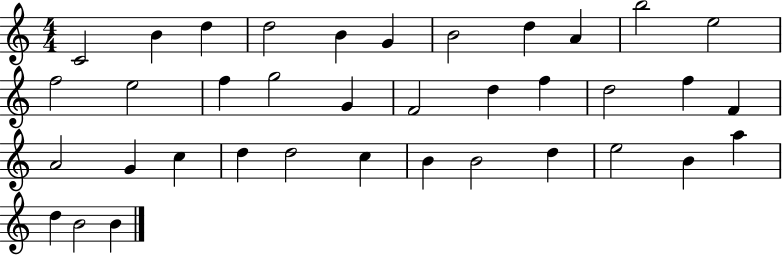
C4/h B4/q D5/q D5/h B4/q G4/q B4/h D5/q A4/q B5/h E5/h F5/h E5/h F5/q G5/h G4/q F4/h D5/q F5/q D5/h F5/q F4/q A4/h G4/q C5/q D5/q D5/h C5/q B4/q B4/h D5/q E5/h B4/q A5/q D5/q B4/h B4/q